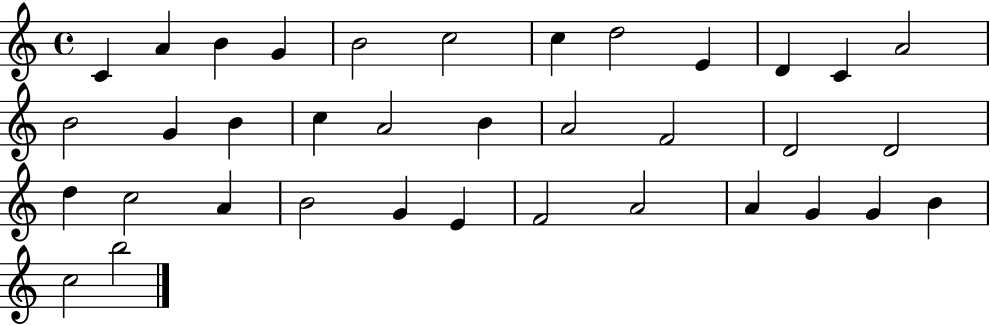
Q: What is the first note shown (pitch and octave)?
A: C4